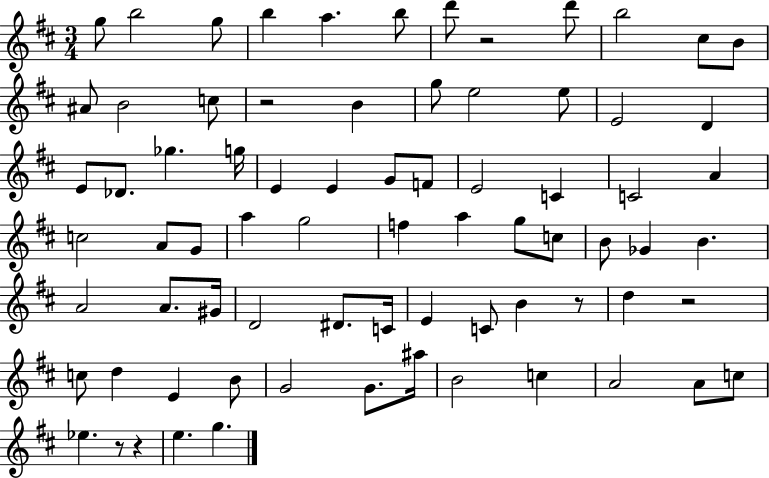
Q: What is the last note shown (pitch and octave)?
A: G5